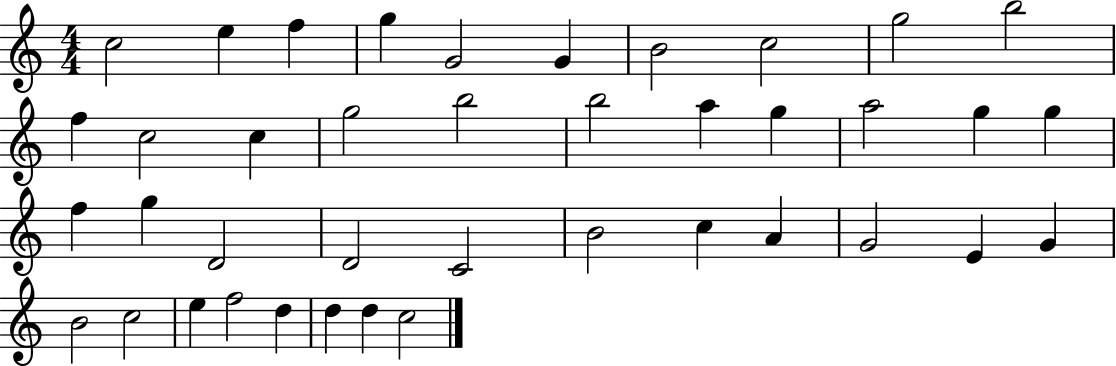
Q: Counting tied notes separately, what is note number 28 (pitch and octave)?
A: C5